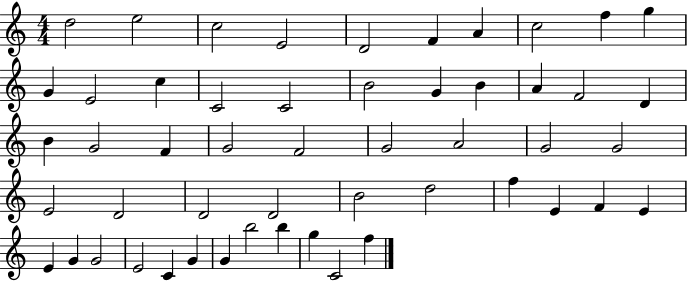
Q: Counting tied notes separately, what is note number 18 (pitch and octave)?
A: B4